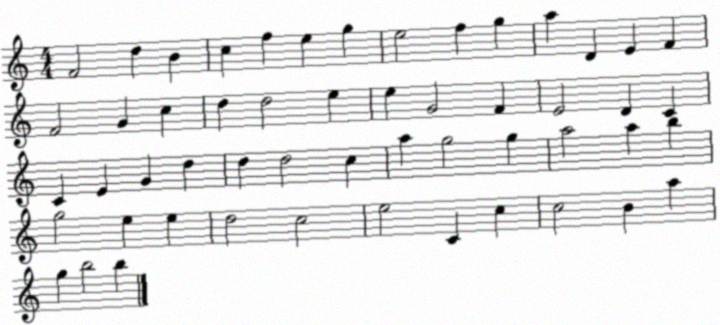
X:1
T:
M:4/4
L:1/8
K:C
F4 d2 B2 | c2 f2 e2 g2 | e4 f2 g2 | a2 D2 E2 F2 |
F4 G2 c2 | d2 d4 e2 | e2 G4 F2 | E4 D2 C2 |
C2 E2 G2 d2 | d2 d4 c2 | a2 g4 g2 | a4 a2 b2 |
g4 e2 e2 | d4 c4 | e4 C2 c2 | c4 B2 a2 |
g2 b4 b2 |]